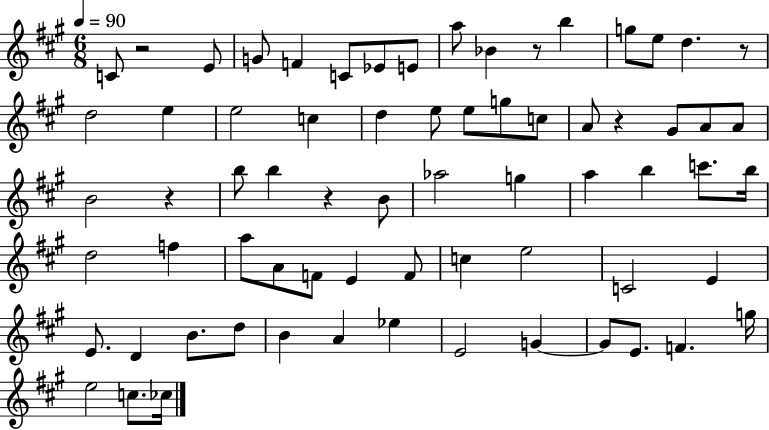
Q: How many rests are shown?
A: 6